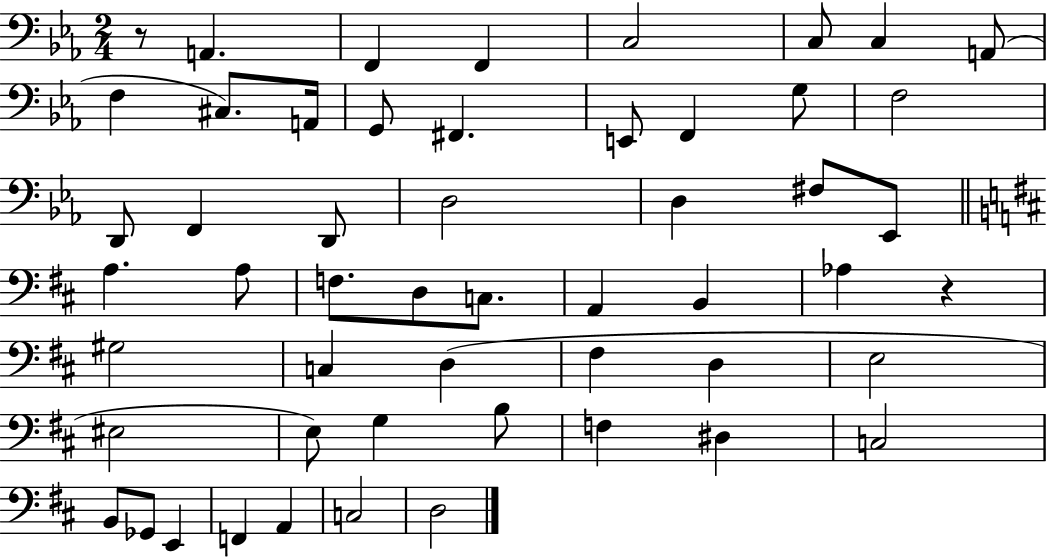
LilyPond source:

{
  \clef bass
  \numericTimeSignature
  \time 2/4
  \key ees \major
  r8 a,4. | f,4 f,4 | c2 | c8 c4 a,8( | \break f4 cis8.) a,16 | g,8 fis,4. | e,8 f,4 g8 | f2 | \break d,8 f,4 d,8 | d2 | d4 fis8 ees,8 | \bar "||" \break \key d \major a4. a8 | f8. d8 c8. | a,4 b,4 | aes4 r4 | \break gis2 | c4 d4( | fis4 d4 | e2 | \break eis2 | e8) g4 b8 | f4 dis4 | c2 | \break b,8 ges,8 e,4 | f,4 a,4 | c2 | d2 | \break \bar "|."
}